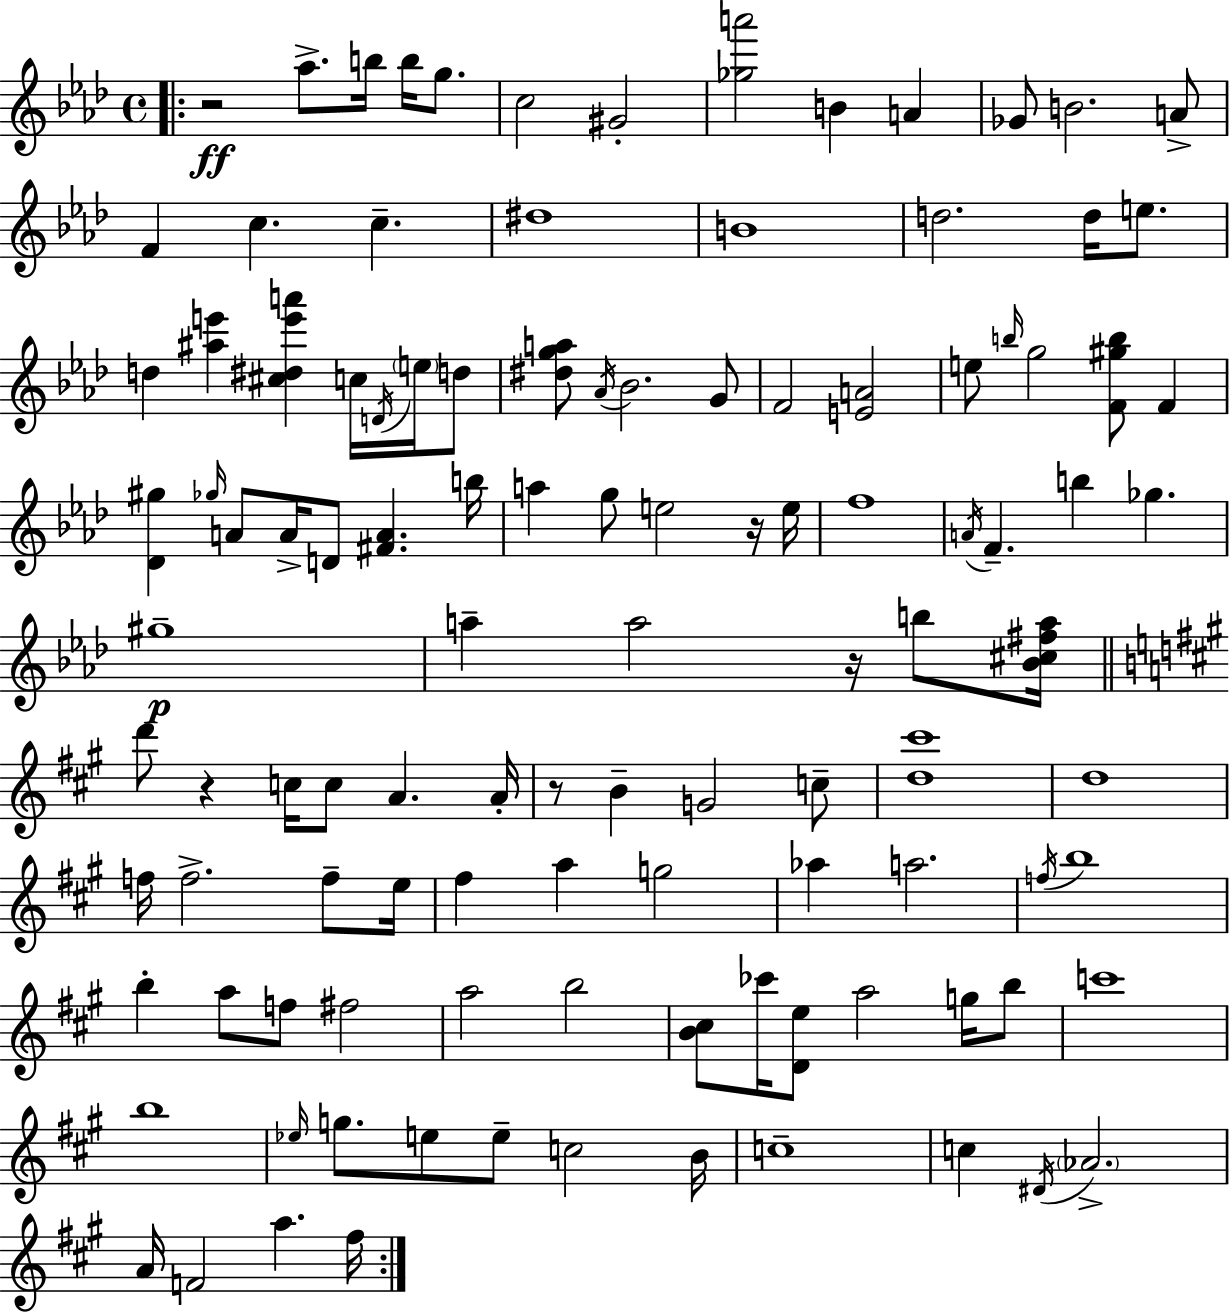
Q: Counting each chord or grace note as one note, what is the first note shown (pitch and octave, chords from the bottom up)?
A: Ab5